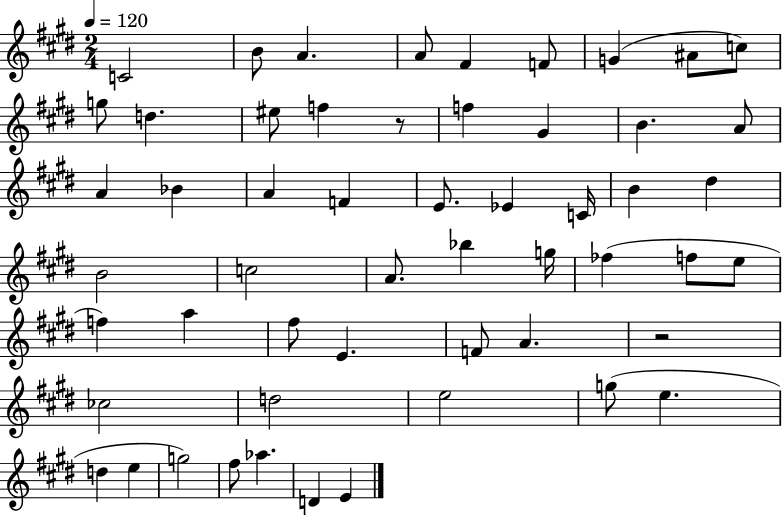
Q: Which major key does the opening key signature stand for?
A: E major